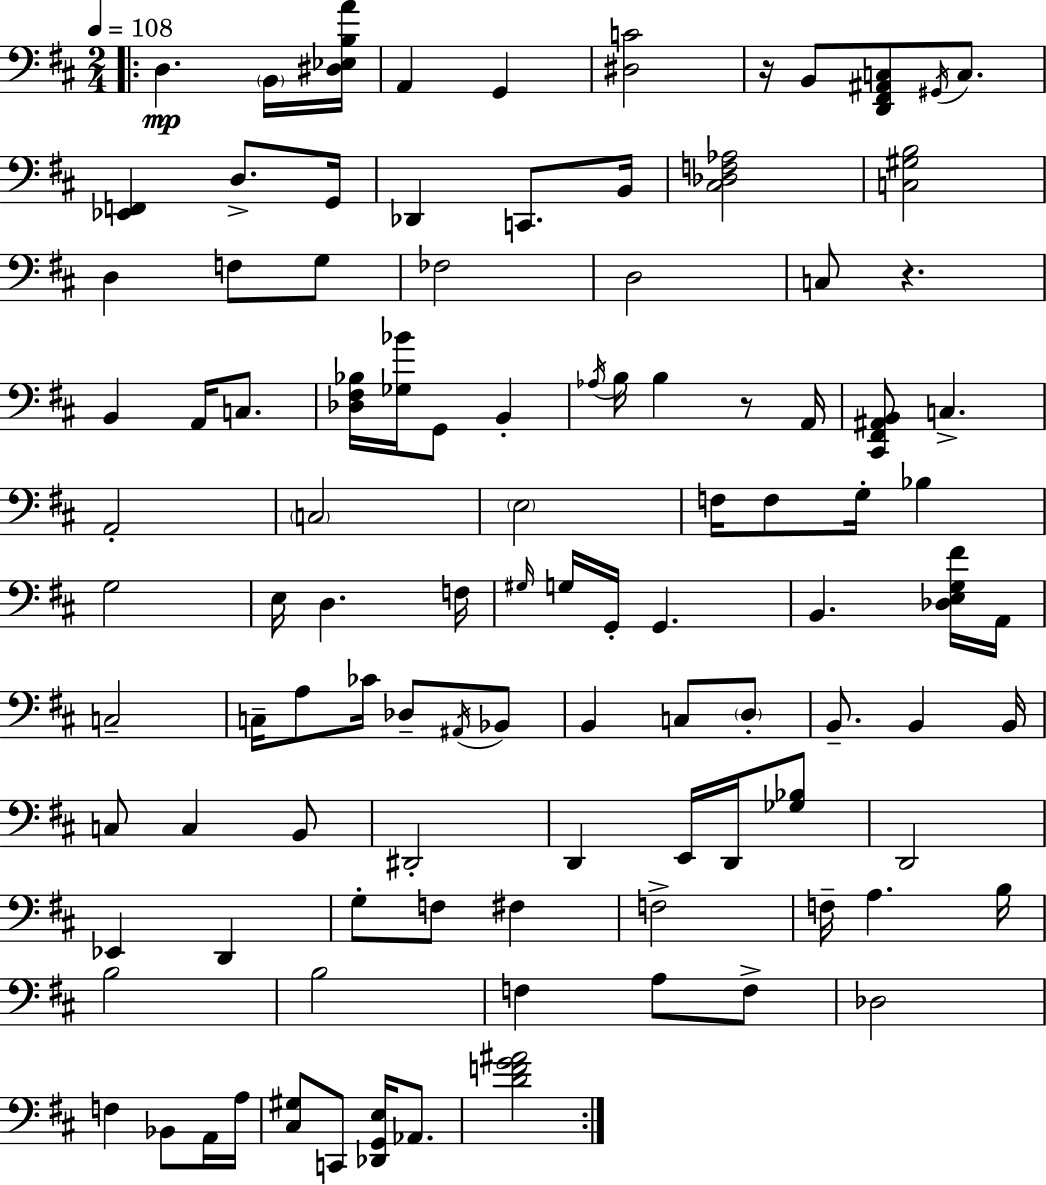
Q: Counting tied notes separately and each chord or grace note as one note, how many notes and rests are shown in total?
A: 104